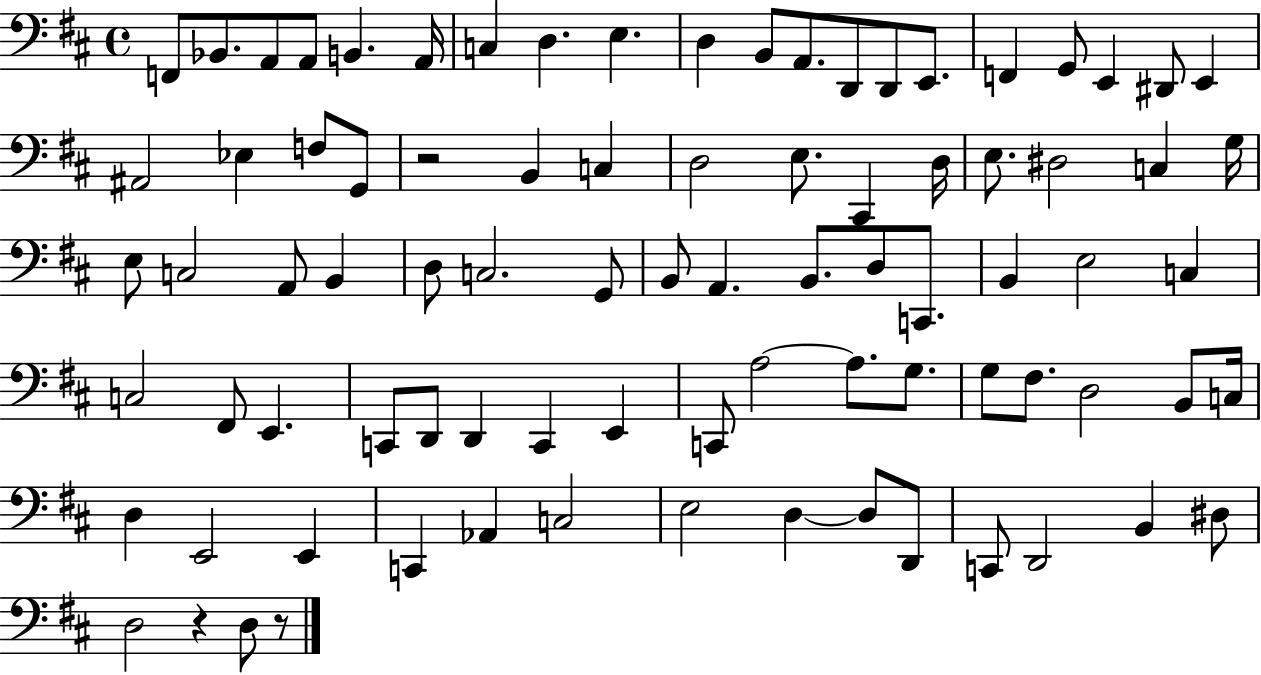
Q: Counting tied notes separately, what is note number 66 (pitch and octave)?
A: C3